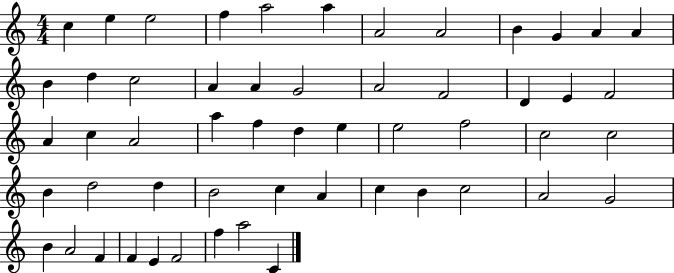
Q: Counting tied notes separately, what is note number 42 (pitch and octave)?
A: B4